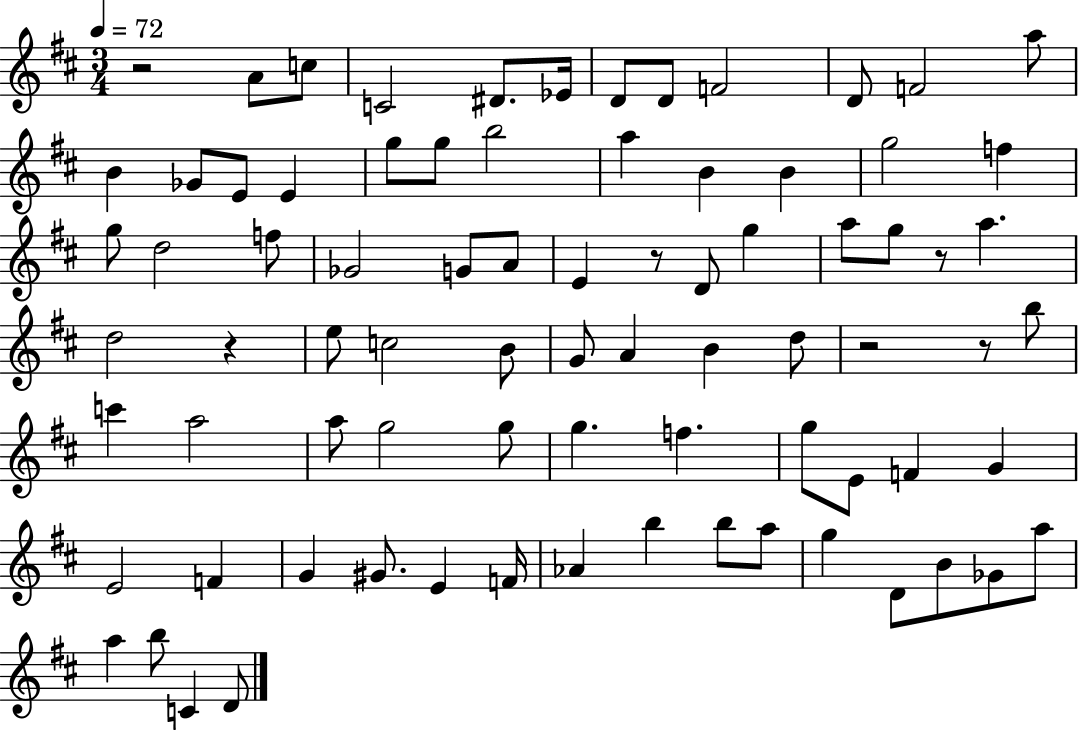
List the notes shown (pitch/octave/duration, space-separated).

R/h A4/e C5/e C4/h D#4/e. Eb4/s D4/e D4/e F4/h D4/e F4/h A5/e B4/q Gb4/e E4/e E4/q G5/e G5/e B5/h A5/q B4/q B4/q G5/h F5/q G5/e D5/h F5/e Gb4/h G4/e A4/e E4/q R/e D4/e G5/q A5/e G5/e R/e A5/q. D5/h R/q E5/e C5/h B4/e G4/e A4/q B4/q D5/e R/h R/e B5/e C6/q A5/h A5/e G5/h G5/e G5/q. F5/q. G5/e E4/e F4/q G4/q E4/h F4/q G4/q G#4/e. E4/q F4/s Ab4/q B5/q B5/e A5/e G5/q D4/e B4/e Gb4/e A5/e A5/q B5/e C4/q D4/e